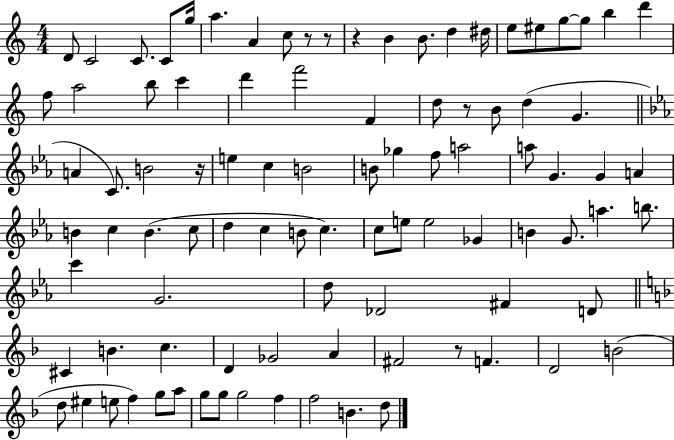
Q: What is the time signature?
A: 4/4